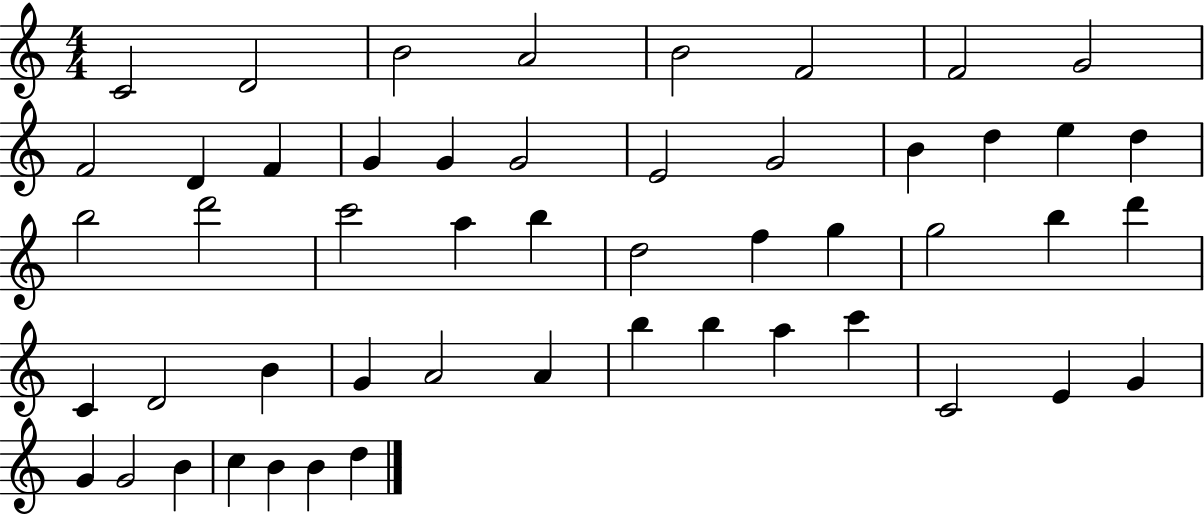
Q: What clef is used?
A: treble